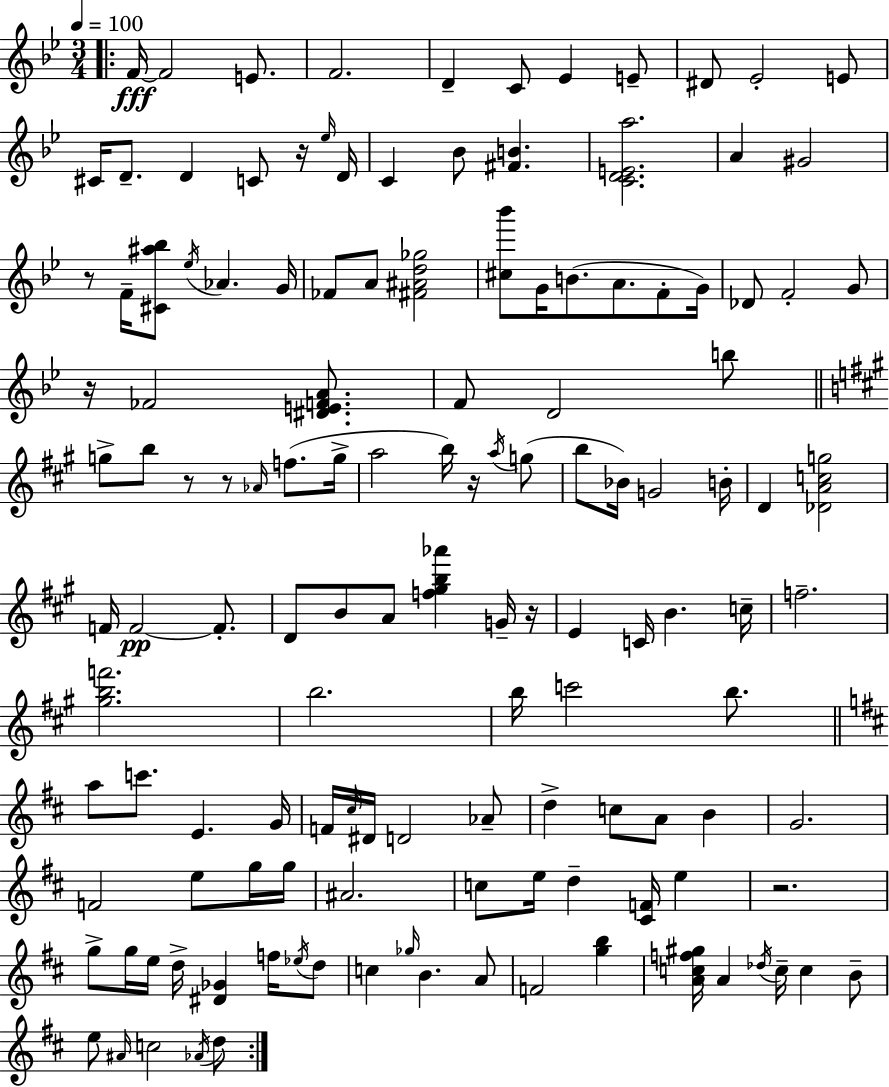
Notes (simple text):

F4/s F4/h E4/e. F4/h. D4/q C4/e Eb4/q E4/e D#4/e Eb4/h E4/e C#4/s D4/e. D4/q C4/e R/s {Eb5/s} D4/s C4/q Bb4/e [F#4,B4]/q. [C4,D4,E4,A5]/h. A4/q G#4/h R/e F4/s [C#4,A#5,Bb5]/e {Eb5/s} Ab4/q. G4/s Fb4/e A4/e [F#4,A#4,D5,Gb5]/h [C#5,Bb6]/e G4/s B4/e. A4/e. F4/e G4/s Db4/e F4/h G4/e R/s Fb4/h [D#4,E4,F4,A4]/e. F4/e D4/h B5/e G5/e B5/e R/e R/e {Ab4/s} F5/e. G5/s A5/h B5/s R/s {A5/s} G5/e B5/e Bb4/s G4/h B4/s D4/q [Db4,A4,C5,G5]/h F4/s F4/h F4/e. D4/e B4/e A4/e [F5,G#5,B5,Ab6]/q G4/s R/s E4/q C4/s B4/q. C5/s F5/h. [G#5,B5,F6]/h. B5/h. B5/s C6/h B5/e. A5/e C6/e. E4/q. G4/s F4/s {C#5/s} D#4/s D4/h Ab4/e D5/q C5/e A4/e B4/q G4/h. F4/h E5/e G5/s G5/s A#4/h. C5/e E5/s D5/q [C#4,F4]/s E5/q R/h. G5/e G5/s E5/s D5/s [D#4,Gb4]/q F5/s {Eb5/s} D5/e C5/q {Gb5/s} B4/q. A4/e F4/h [G5,B5]/q [A4,C5,F5,G#5]/s A4/q {Db5/s} C5/s C5/q B4/e E5/e {A#4/s} C5/h {Ab4/s} D5/e